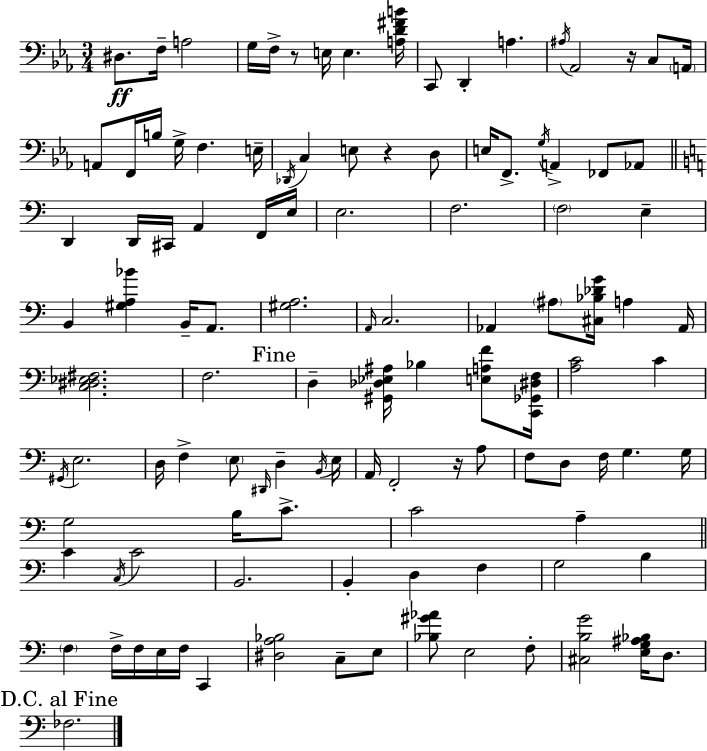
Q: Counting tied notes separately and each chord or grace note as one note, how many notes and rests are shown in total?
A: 113